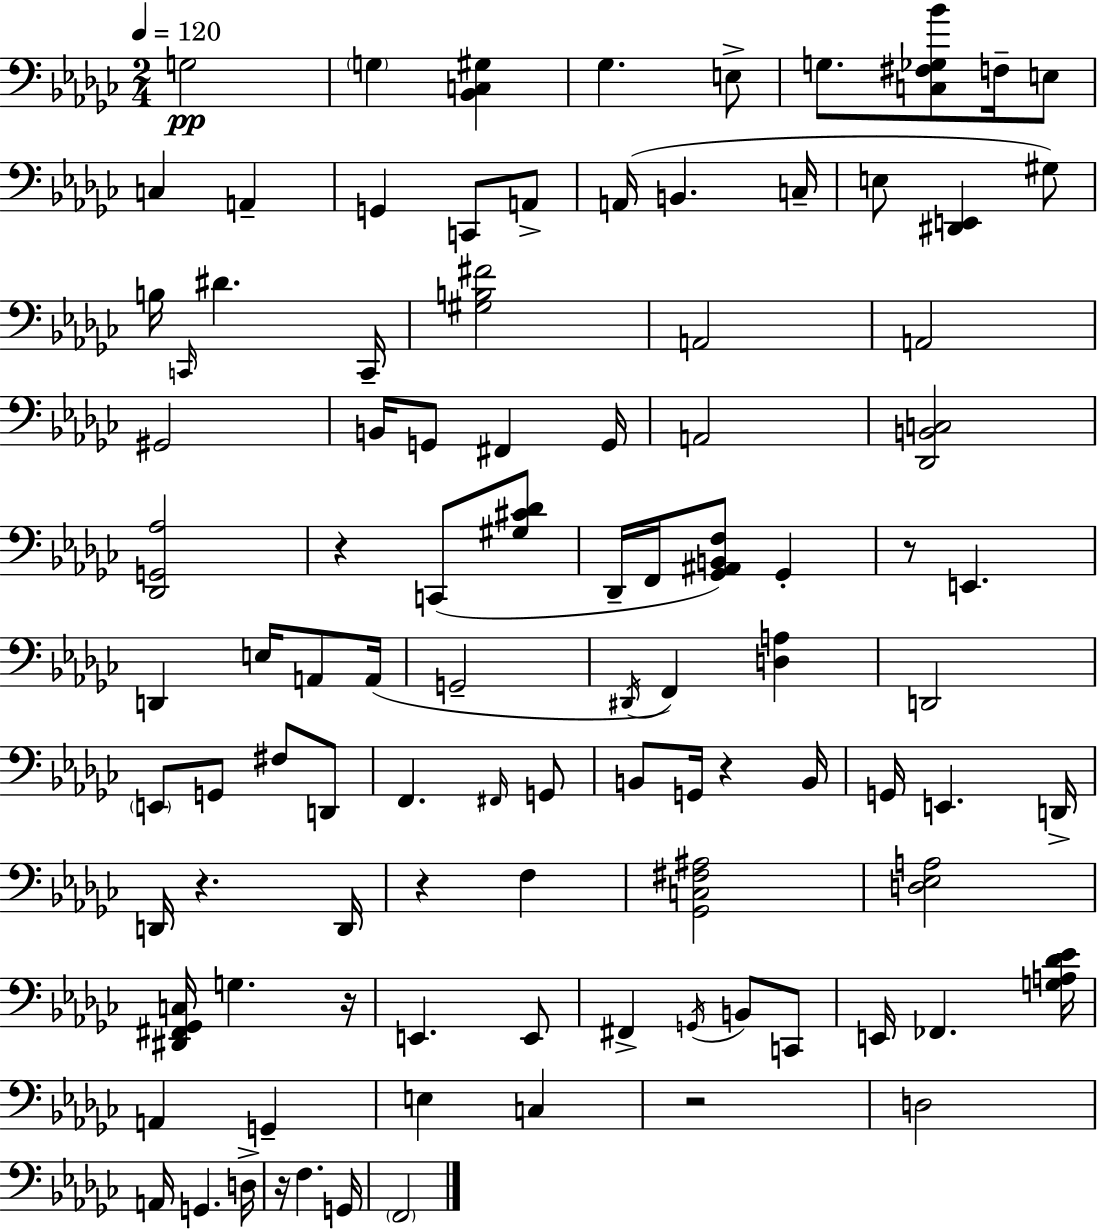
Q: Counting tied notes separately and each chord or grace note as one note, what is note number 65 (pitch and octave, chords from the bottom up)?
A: D2